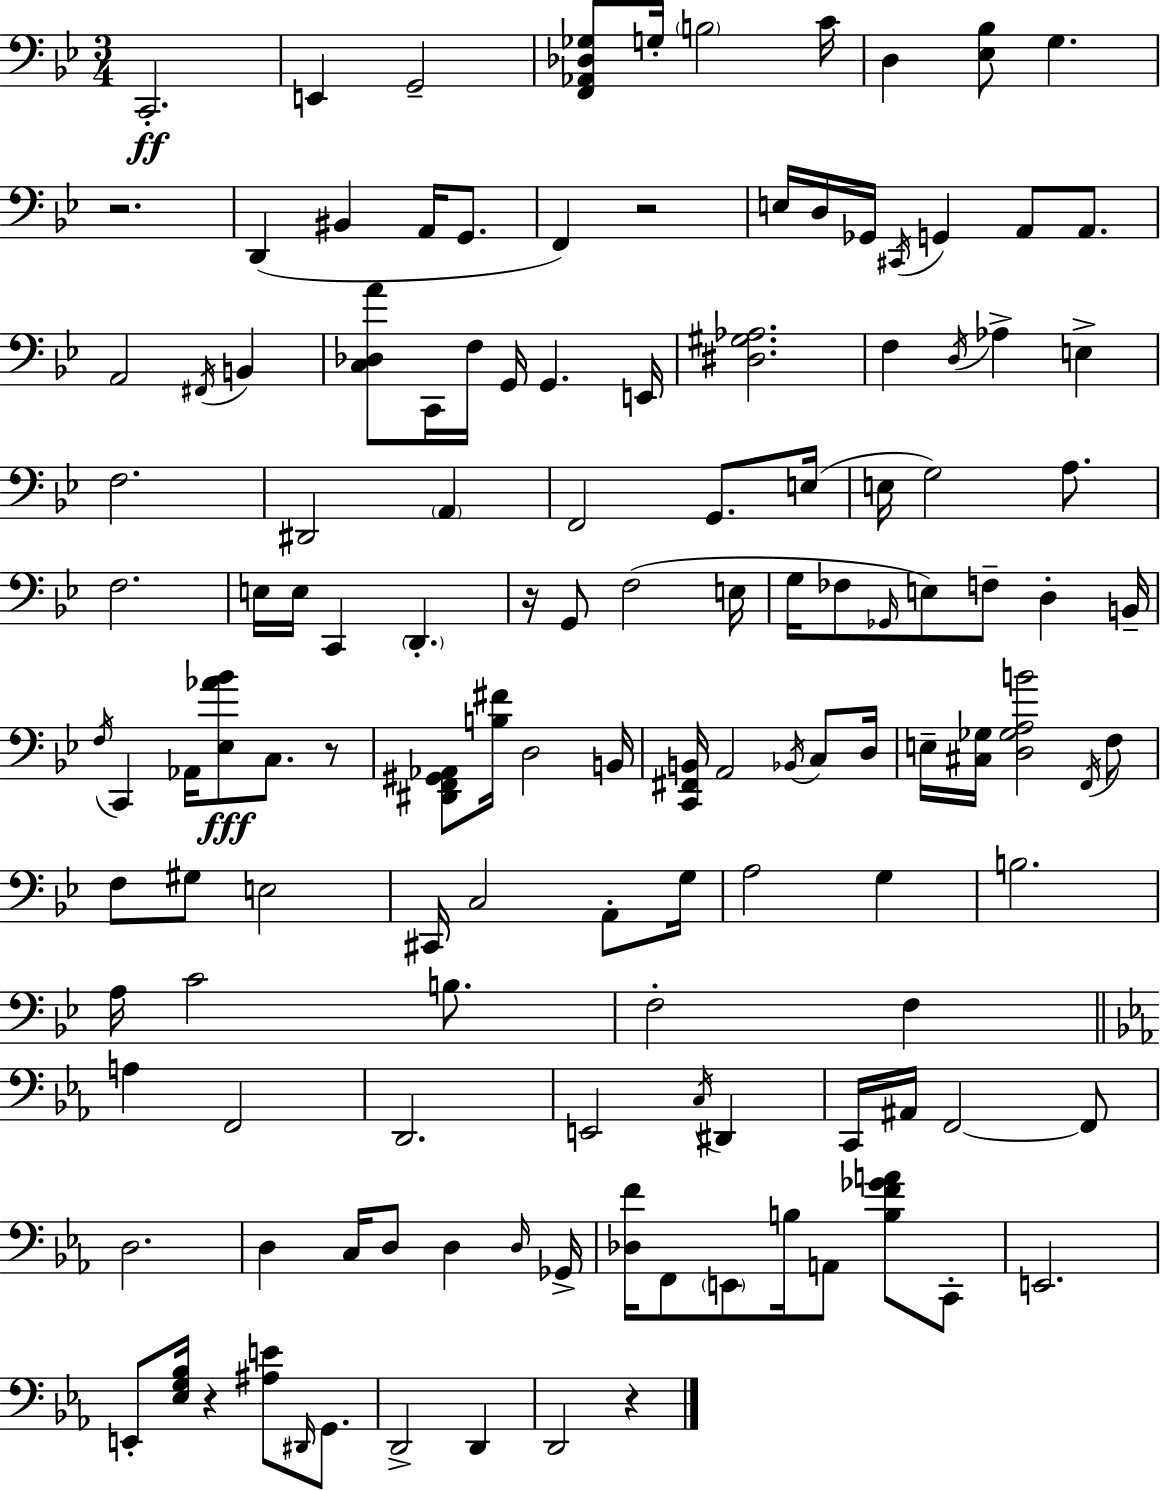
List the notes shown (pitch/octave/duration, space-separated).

C2/h. E2/q G2/h [F2,Ab2,Db3,Gb3]/e G3/s B3/h C4/s D3/q [Eb3,Bb3]/e G3/q. R/h. D2/q B#2/q A2/s G2/e. F2/q R/h E3/s D3/s Gb2/s {C#2/s} G2/q A2/e A2/e. A2/h {F#2/s} B2/q [C3,Db3,A4]/e C2/s F3/s G2/s G2/q. E2/s [D#3,G#3,Ab3]/h. F3/q {D3/s} Ab3/q E3/q F3/h. D#2/h A2/q F2/h G2/e. E3/s E3/s G3/h A3/e. F3/h. E3/s E3/s C2/q D2/q. R/s G2/e F3/h E3/s G3/s Fb3/e {Gb2/s} E3/e F3/e D3/q B2/s {F3/s} C2/q Ab2/s [Eb3,Ab4,Bb4]/e C3/e. R/e [D#2,F2,G#2,Ab2]/e [B3,F#4]/s D3/h B2/s [C2,F#2,B2]/s A2/h {Bb2/s} C3/e D3/s E3/s [C#3,Gb3]/s [D3,Gb3,A3,B4]/h {F2/s} F3/e F3/e G#3/e E3/h C#2/s C3/h A2/e G3/s A3/h G3/q B3/h. A3/s C4/h B3/e. F3/h F3/q A3/q F2/h D2/h. E2/h {C3/s} D#2/q C2/s A#2/s F2/h F2/e D3/h. D3/q C3/s D3/e D3/q {D3/s} Gb2/s [Db3,F4]/s F2/e E2/e B3/s A2/e [B3,F4,Gb4,A4]/e C2/e E2/h. E2/e [Eb3,G3,Bb3]/s R/q [A#3,E4]/e {D#2/s} G2/e. D2/h D2/q D2/h R/q